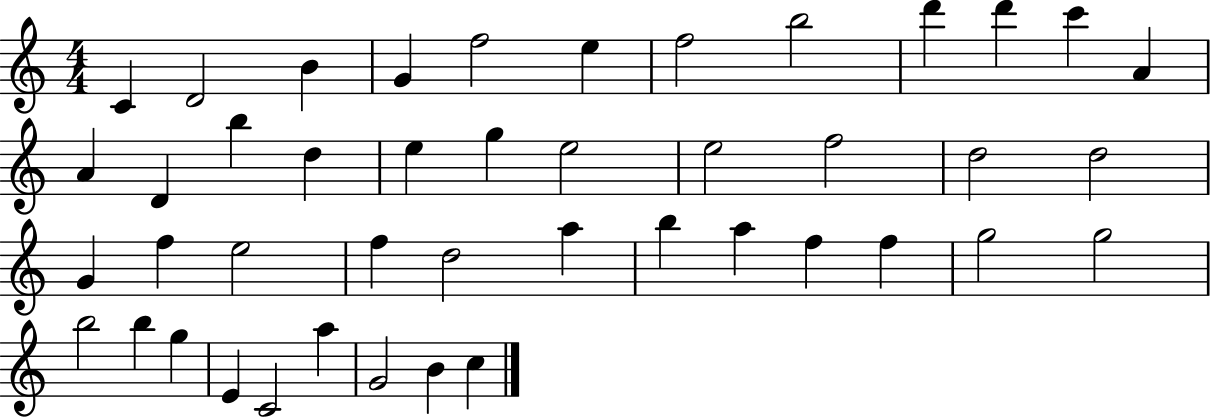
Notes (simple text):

C4/q D4/h B4/q G4/q F5/h E5/q F5/h B5/h D6/q D6/q C6/q A4/q A4/q D4/q B5/q D5/q E5/q G5/q E5/h E5/h F5/h D5/h D5/h G4/q F5/q E5/h F5/q D5/h A5/q B5/q A5/q F5/q F5/q G5/h G5/h B5/h B5/q G5/q E4/q C4/h A5/q G4/h B4/q C5/q